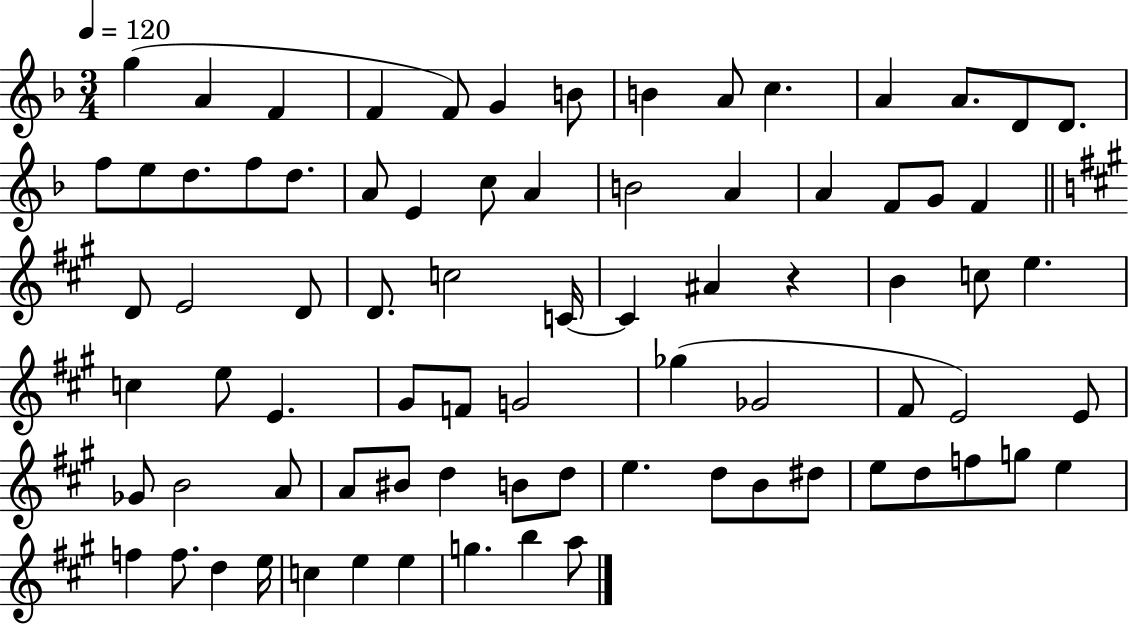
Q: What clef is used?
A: treble